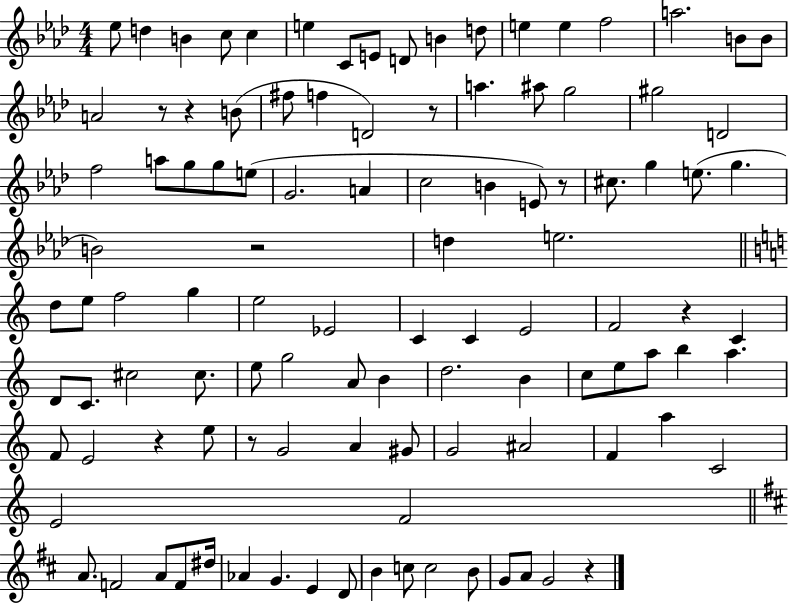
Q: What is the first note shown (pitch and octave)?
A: Eb5